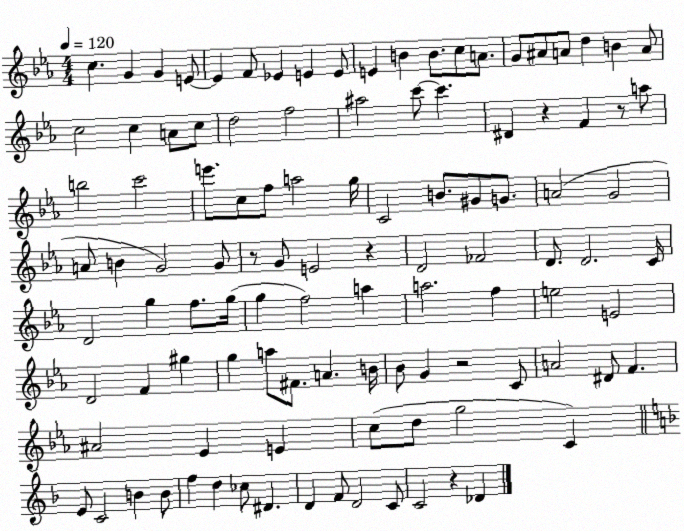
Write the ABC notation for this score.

X:1
T:
M:4/4
L:1/8
Q:1/4=120
K:Eb
c3 G2 G2 =E- | =E2 F _E2 =E2 =E | =E2 =B2 =B3/2 c =A3/2 | G ^A =A d2 =B2 =A |
c4 c2 =A c | d4 f4 | ^a4 c'- c'3 | ^D2 z2 F2 z =a |
=b4 c'4 | =e'3/2 c f =a4 g/2 | C4 =B3/2 ^G =G3/2 | (=A4 G4 |
=A =B2 G4) G | z G =E4 z2 | D4 _F4 | D3/2 D6 C/2 |
D4 g2 f3/2 (g/2 | g2 f4) =a2 | =a6 f2 | =e4 =E4 |
D4 F2 ^g2 | g2 =a ^F3/2 =A3 =B/2 | B G2 z4 C | =A4 ^D F3 |
^A4 E2 =E2 | (c d g4 C2) ||
K:F
E C4 =B2 =B | f2 d2 _c ^D3 | D2 F D4 C | C4 z2 _D2 |]